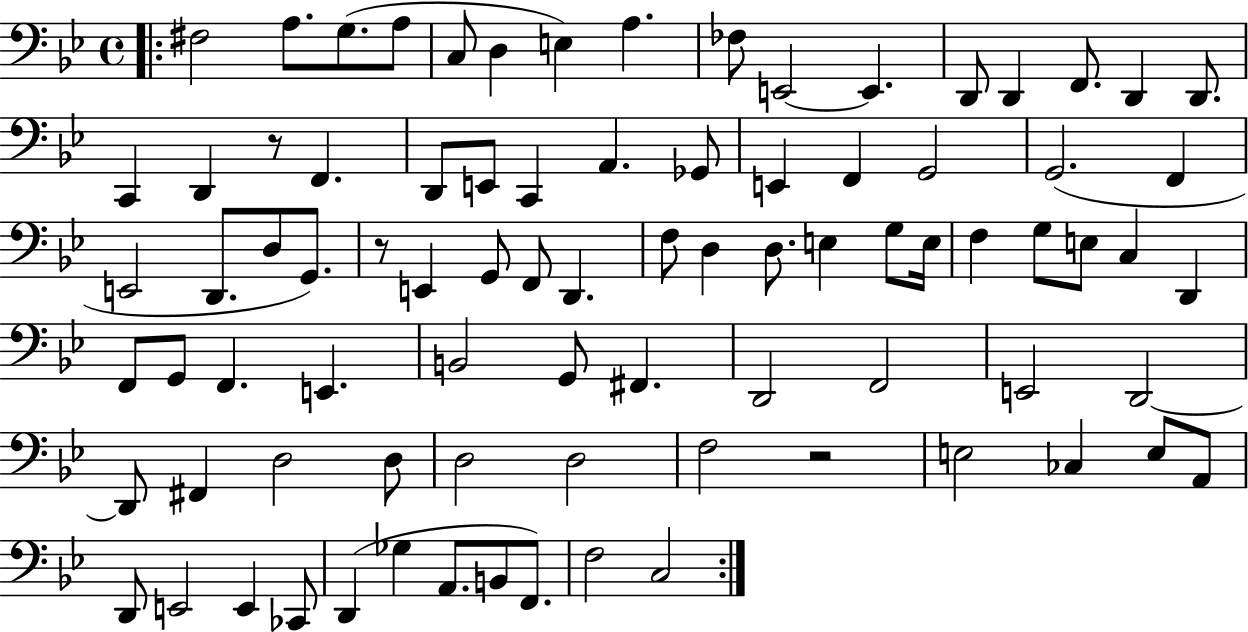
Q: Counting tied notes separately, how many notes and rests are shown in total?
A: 84